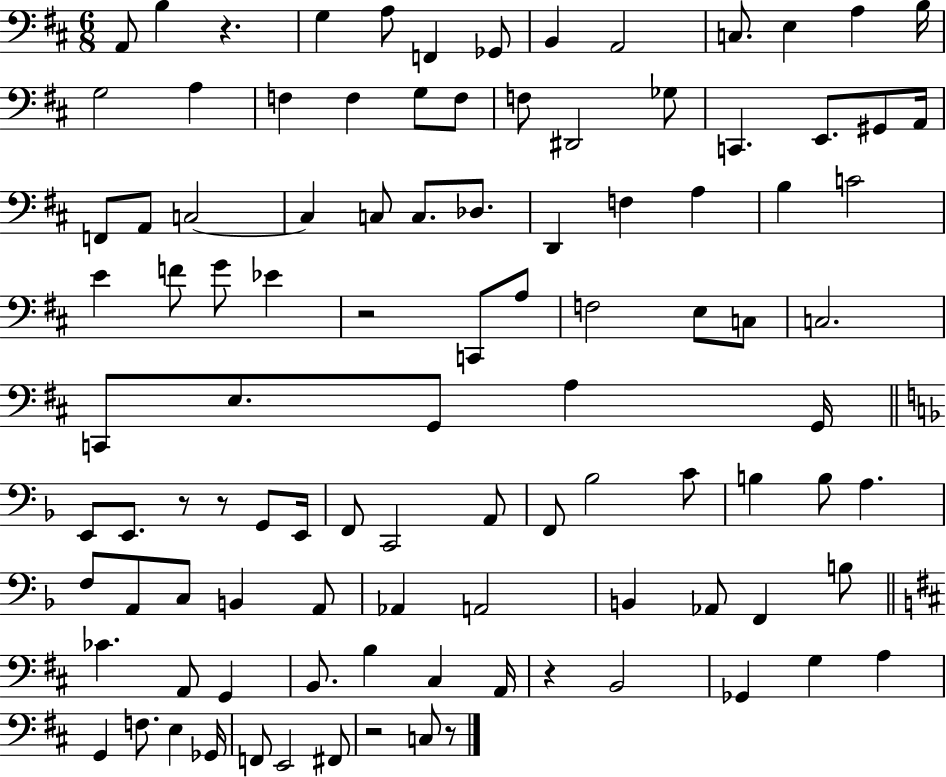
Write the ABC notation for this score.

X:1
T:
M:6/8
L:1/8
K:D clef=bass
A,, B,2 z3 | G,2 A, =F,,2 _G,, | B,,2 A,,4 | =C,3/2 E,2 A,2 B,/2 |
G,4 A,2 | =F,2 =F,2 G, =F, | =F, ^D,,4 _G, | =C,,3 E,,3/2 ^G,, A,,/2 |
=F,, A,, =C,4- | =C,2 =C, =C,3/2 _D,3/2 | D,,2 =F,2 A,2 | B,2 =C4 |
E2 =F G _E2 | z4 =C,, A, | =F,4 E, =C, | =C,6 |
=C,, E,3/2 G,, A,2 G,,/2 ||
K:Dm clef=bass
E,, E,,3/2 z z G,, E,,/2 | F,, C,,4 A,, | F,, B,4 C | =B,2 =B, A,3 |
F, A,, C, =B,,2 A,, | _A,,2 =A,,4 | =B,,2 _A,, F,,2 =B, ||
K:D clef=bass
_C3 A,, G,,2 | B,,3/2 B,2 C,2 A,,/2 | z2 B,,4 | _G,,2 =G,2 A,2 |
G,,2 =F,3/2 E,2 _G,,/2 | =F,, E,,4 ^F,, | z4 =C, z |]